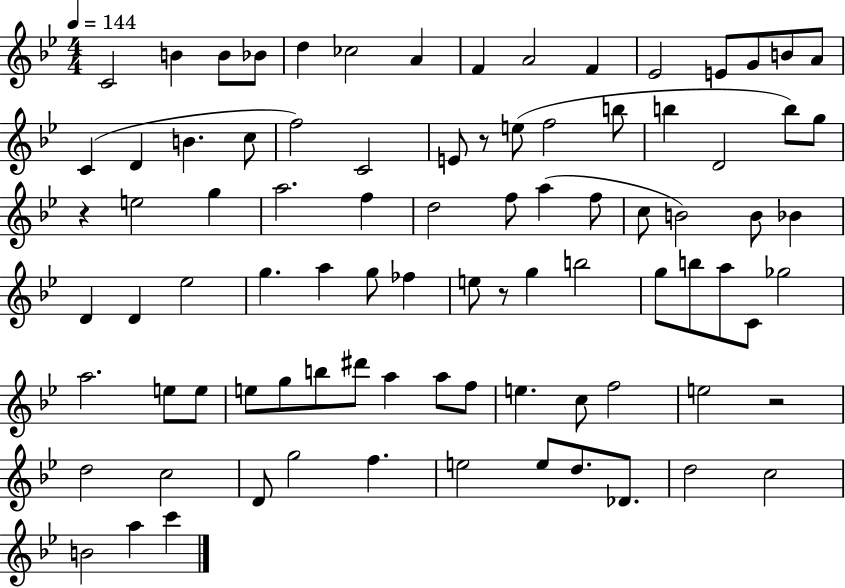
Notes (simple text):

C4/h B4/q B4/e Bb4/e D5/q Cb5/h A4/q F4/q A4/h F4/q Eb4/h E4/e G4/e B4/e A4/e C4/q D4/q B4/q. C5/e F5/h C4/h E4/e R/e E5/e F5/h B5/e B5/q D4/h B5/e G5/e R/q E5/h G5/q A5/h. F5/q D5/h F5/e A5/q F5/e C5/e B4/h B4/e Bb4/q D4/q D4/q Eb5/h G5/q. A5/q G5/e Fb5/q E5/e R/e G5/q B5/h G5/e B5/e A5/e C4/e Gb5/h A5/h. E5/e E5/e E5/e G5/e B5/e D#6/e A5/q A5/e F5/e E5/q. C5/e F5/h E5/h R/h D5/h C5/h D4/e G5/h F5/q. E5/h E5/e D5/e. Db4/e. D5/h C5/h B4/h A5/q C6/q